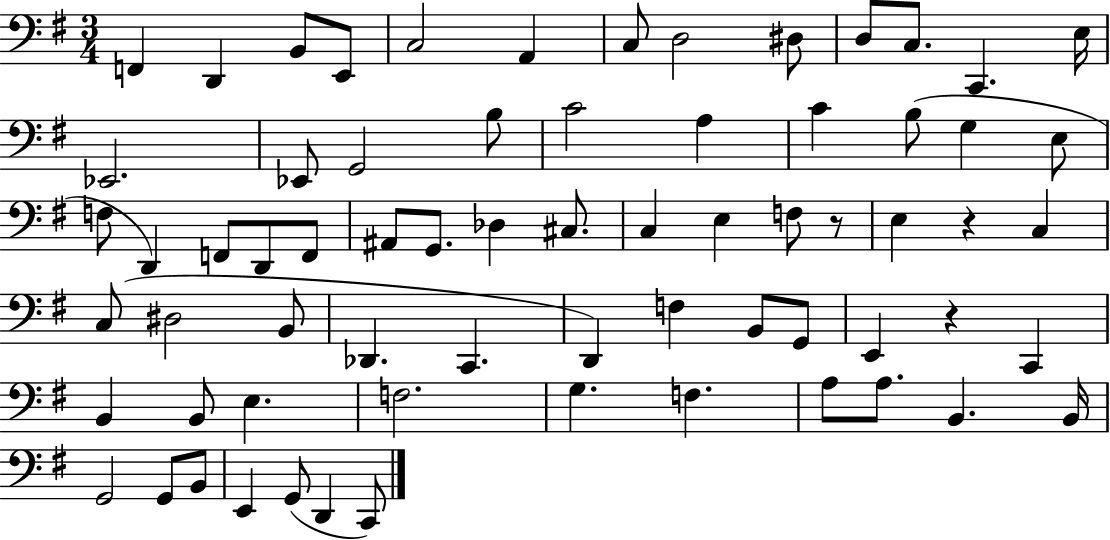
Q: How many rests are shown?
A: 3